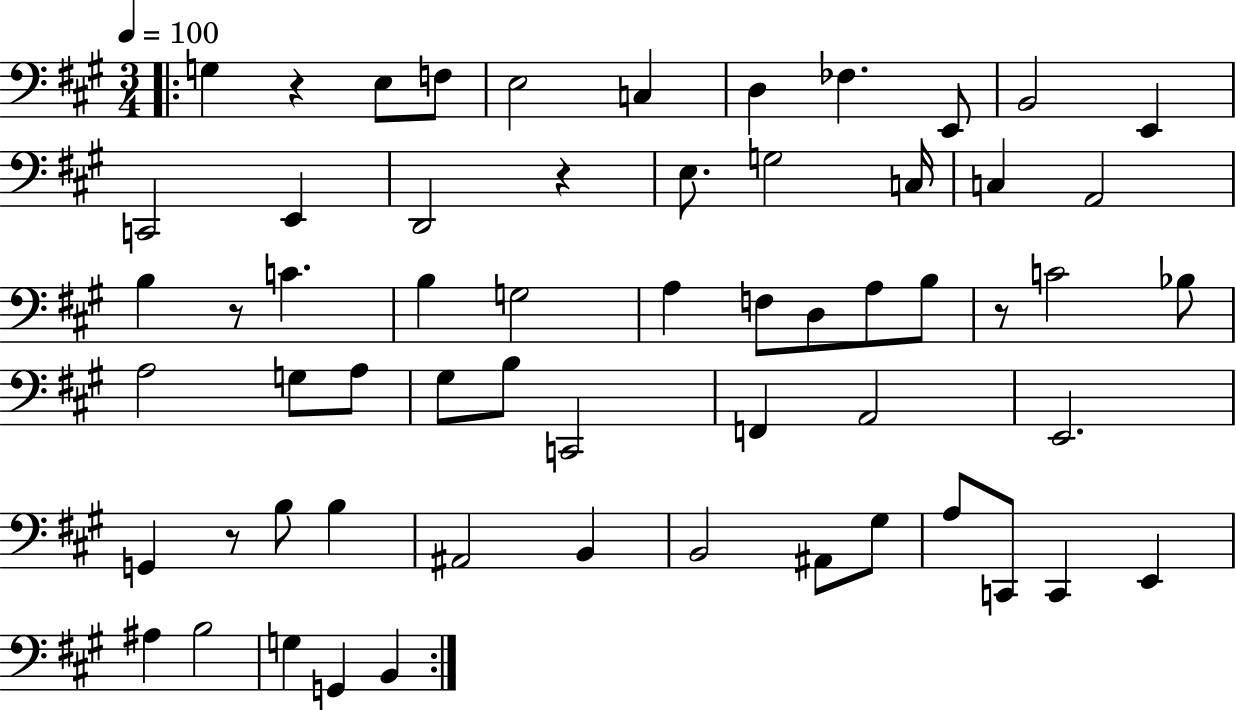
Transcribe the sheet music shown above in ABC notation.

X:1
T:
M:3/4
L:1/8
Q:1/4=100
K:A clef=bass
|: =G,2 z2 E, =F, | E,4 =C,2 | D,2 _F,3 E,, | B,,4 E,,2 |
=C,,4 E,,2 | D,,4 z2 | E,3/2 =G,4 =C,/2 | =C,2 A,,4 |
B,2 z =C3 | B,2 =G,4 | A,2 =F, D, A, B, | z =C4 _B, |
A,4 =G, A, | G, B, =C,,4 | =F,,2 A,,4 | E,,6 |
=G,,2 z B, B,2 | ^A,,4 B,,2 | B,,4 ^A,, G, | A, =C,, =C,,2 E,,2 |
^A,2 B,4 | =G,2 =G,,2 B,,2 :|